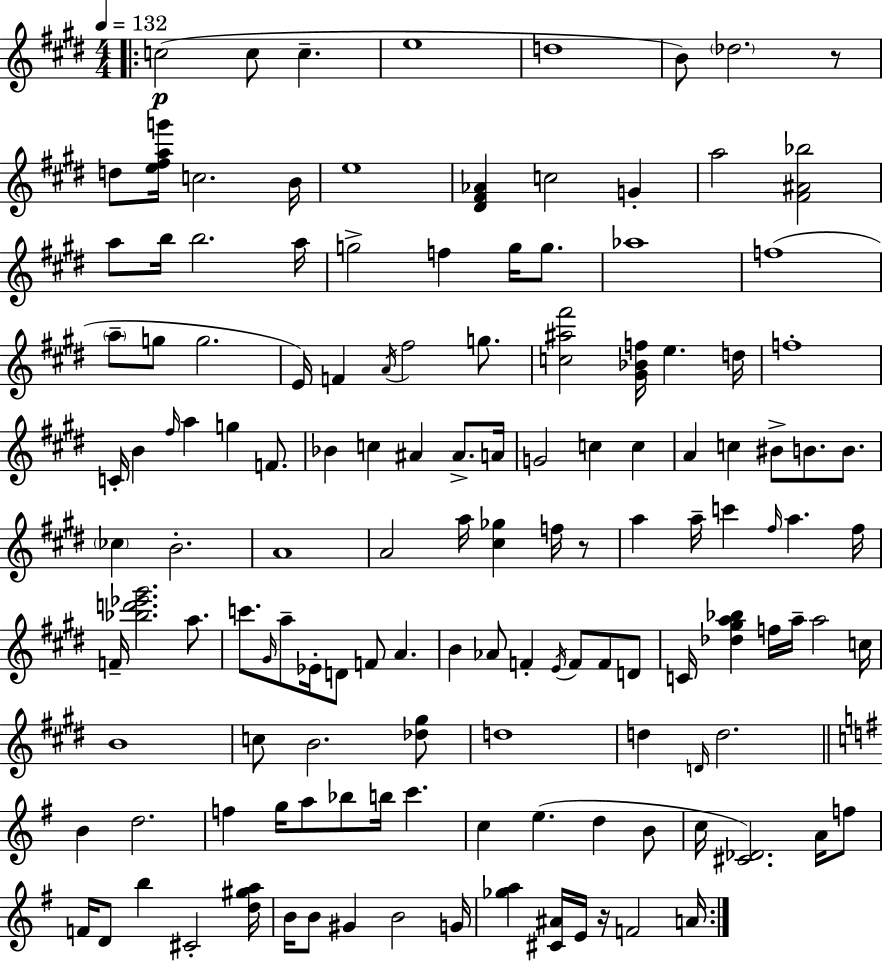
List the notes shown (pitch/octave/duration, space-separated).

C5/h C5/e C5/q. E5/w D5/w B4/e Db5/h. R/e D5/e [E5,F#5,A5,G6]/s C5/h. B4/s E5/w [D#4,F#4,Ab4]/q C5/h G4/q A5/h [F#4,A#4,Bb5]/h A5/e B5/s B5/h. A5/s G5/h F5/q G5/s G5/e. Ab5/w F5/w A5/e G5/e G5/h. E4/s F4/q {A4/s} F#5/h G5/e. [C5,A#5,F#6]/h [G#4,Bb4,F5]/s E5/q. D5/s F5/w C4/s B4/q {F#5/s} A5/q G5/q F4/e. Bb4/q C5/q A#4/q A#4/e. A4/s G4/h C5/q C5/q A4/q C5/q B#4/e B4/e. B4/e. Cb5/q B4/h. A4/w A4/h A5/s [C#5,Gb5]/q F5/s R/e A5/q A5/s C6/q {F#5/s} A5/q. F#5/s F4/s [Bb5,D6,Eb6,G#6]/h. A5/e. C6/e. {G#4/s} A5/e Eb4/s D4/e F4/e A4/q. B4/q Ab4/e F4/q {E4/s} F4/e F4/e D4/e C4/s [Db5,G#5,A5,Bb5]/q F5/s A5/s A5/h C5/s B4/w C5/e B4/h. [Db5,G#5]/e D5/w D5/q {D4/s} D5/h. B4/q D5/h. F5/q G5/s A5/e Bb5/e B5/s C6/q. C5/q E5/q. D5/q B4/e C5/s [C#4,Db4]/h. A4/s F5/e F4/s D4/e B5/q C#4/h [D5,G#5,A5]/s B4/s B4/e G#4/q B4/h G4/s [Gb5,A5]/q [C#4,A#4]/s E4/s R/s F4/h A4/s